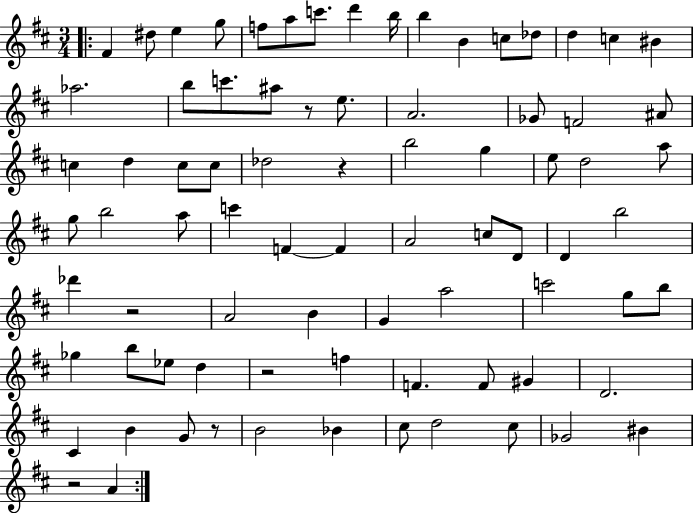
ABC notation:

X:1
T:
M:3/4
L:1/8
K:D
|: F2 ^d e2 g | =f a =c'3/2 d'2 b/2 | b2 B2 =c _d | d2 =c2 ^B2 |
_a6 | b =c'3/2 ^a z e3/2 | A6 | _G =F4 ^A |
=c2 d2 =c =c | _d4 z2 | b4 g2 | e d4 a |
g b4 a | =c'2 =F2- =F2 | A4 =c D | D2 b4 |
_d'2 z4 | A4 B2 | G2 a4 | =c'4 g b |
_g2 b _e d2 | z4 =f2 | =F3 =F ^G2 | D6 |
C2 B2 G z | B4 _B2 | c d4 c | _G4 ^B2 |
z4 A2 :|